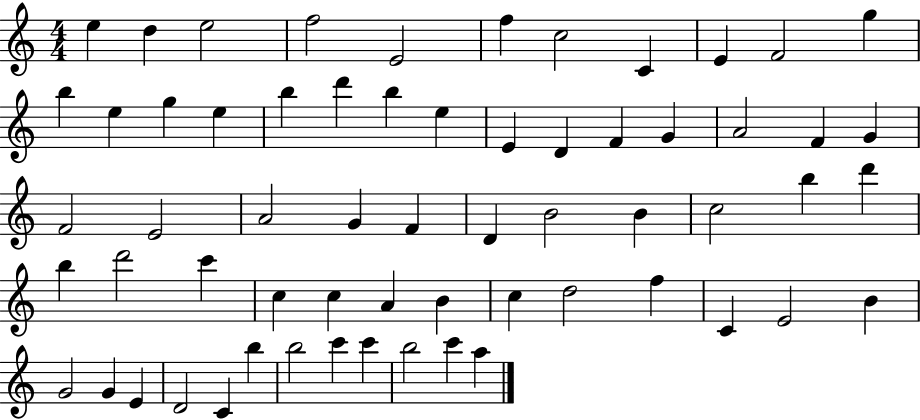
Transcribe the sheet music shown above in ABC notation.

X:1
T:
M:4/4
L:1/8
K:C
e2 d2 e4 | f4 E4 | f2 c4 C2 | E2 F4 g2 |
b2 e2 g2 e2 | b2 d'2 b2 e2 | E2 D2 F2 G2 | A4 F2 G2 |
F4 E4 | A4 G2 F2 | D2 B4 B2 | c4 b2 d'2 |
b2 d'4 c'2 | c2 c2 A2 B2 | c2 d4 f2 | C2 E4 B2 |
G4 G2 E2 | D4 C2 b2 | b4 c'2 c'2 | b4 c'2 a2 |]